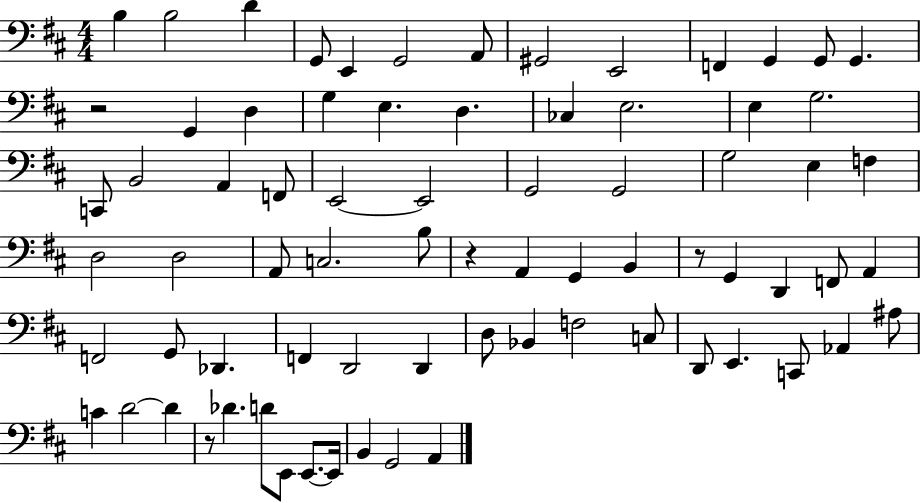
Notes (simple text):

B3/q B3/h D4/q G2/e E2/q G2/h A2/e G#2/h E2/h F2/q G2/q G2/e G2/q. R/h G2/q D3/q G3/q E3/q. D3/q. Cb3/q E3/h. E3/q G3/h. C2/e B2/h A2/q F2/e E2/h E2/h G2/h G2/h G3/h E3/q F3/q D3/h D3/h A2/e C3/h. B3/e R/q A2/q G2/q B2/q R/e G2/q D2/q F2/e A2/q F2/h G2/e Db2/q. F2/q D2/h D2/q D3/e Bb2/q F3/h C3/e D2/e E2/q. C2/e Ab2/q A#3/e C4/q D4/h D4/q R/e Db4/q. D4/e E2/e E2/e. E2/s B2/q G2/h A2/q